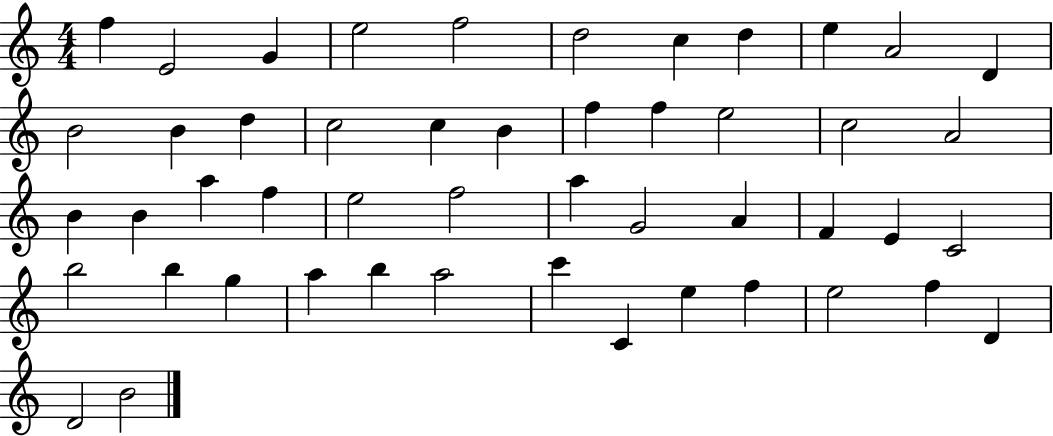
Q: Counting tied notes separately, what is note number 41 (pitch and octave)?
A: C6